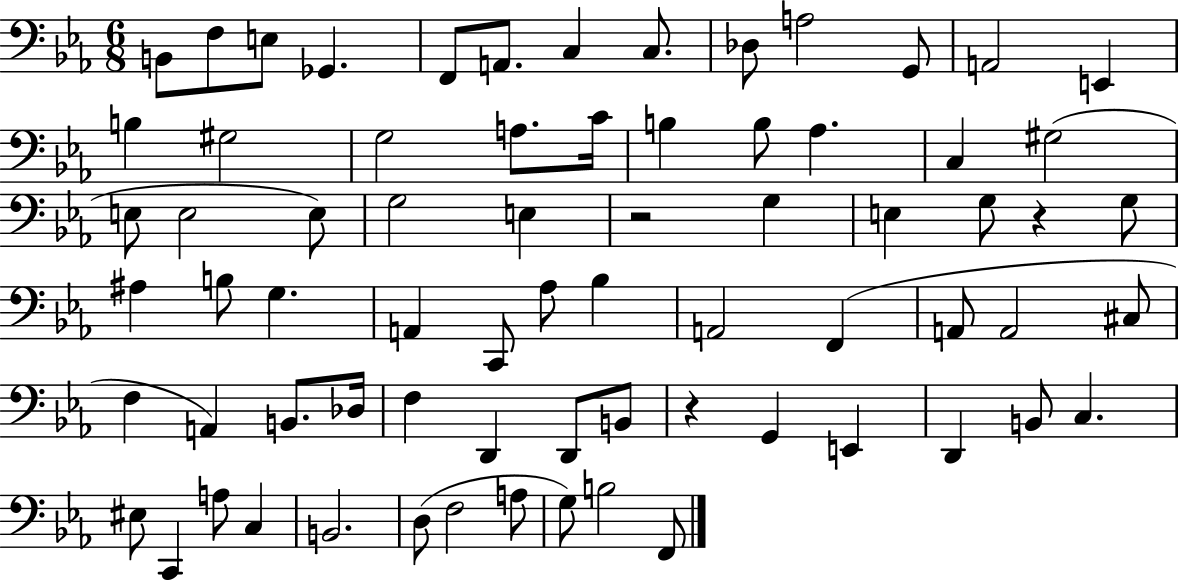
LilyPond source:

{
  \clef bass
  \numericTimeSignature
  \time 6/8
  \key ees \major
  b,8 f8 e8 ges,4. | f,8 a,8. c4 c8. | des8 a2 g,8 | a,2 e,4 | \break b4 gis2 | g2 a8. c'16 | b4 b8 aes4. | c4 gis2( | \break e8 e2 e8) | g2 e4 | r2 g4 | e4 g8 r4 g8 | \break ais4 b8 g4. | a,4 c,8 aes8 bes4 | a,2 f,4( | a,8 a,2 cis8 | \break f4 a,4) b,8. des16 | f4 d,4 d,8 b,8 | r4 g,4 e,4 | d,4 b,8 c4. | \break eis8 c,4 a8 c4 | b,2. | d8( f2 a8 | g8) b2 f,8 | \break \bar "|."
}